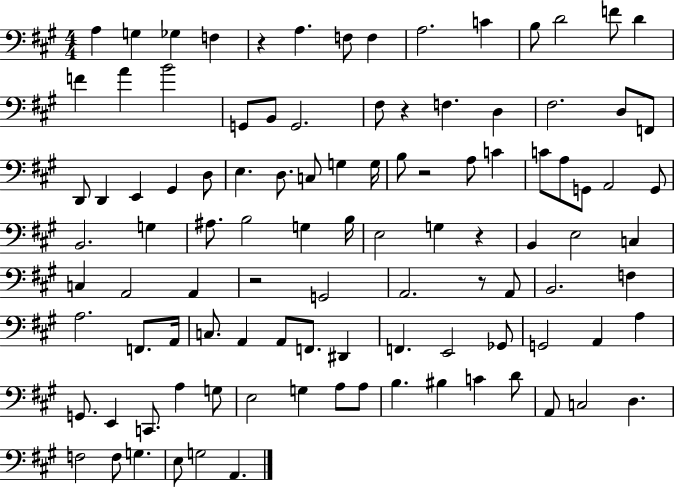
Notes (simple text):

A3/q G3/q Gb3/q F3/q R/q A3/q. F3/e F3/q A3/h. C4/q B3/e D4/h F4/e D4/q F4/q A4/q B4/h G2/e B2/e G2/h. F#3/e R/q F3/q. D3/q F#3/h. D3/e F2/e D2/e D2/q E2/q G#2/q D3/e E3/q. D3/e. C3/e G3/q G3/s B3/e R/h A3/e C4/q C4/e A3/e G2/e A2/h G2/e B2/h. G3/q A#3/e. B3/h G3/q B3/s E3/h G3/q R/q B2/q E3/h C3/q C3/q A2/h A2/q R/h G2/h A2/h. R/e A2/e B2/h. F3/q A3/h. F2/e. A2/s C3/e. A2/q A2/e F2/e. D#2/q F2/q. E2/h Gb2/e G2/h A2/q A3/q G2/e. E2/q C2/e. A3/q G3/e E3/h G3/q A3/e A3/e B3/q. B#3/q C4/q D4/e A2/e C3/h D3/q. F3/h F3/e G3/q. E3/e G3/h A2/q.